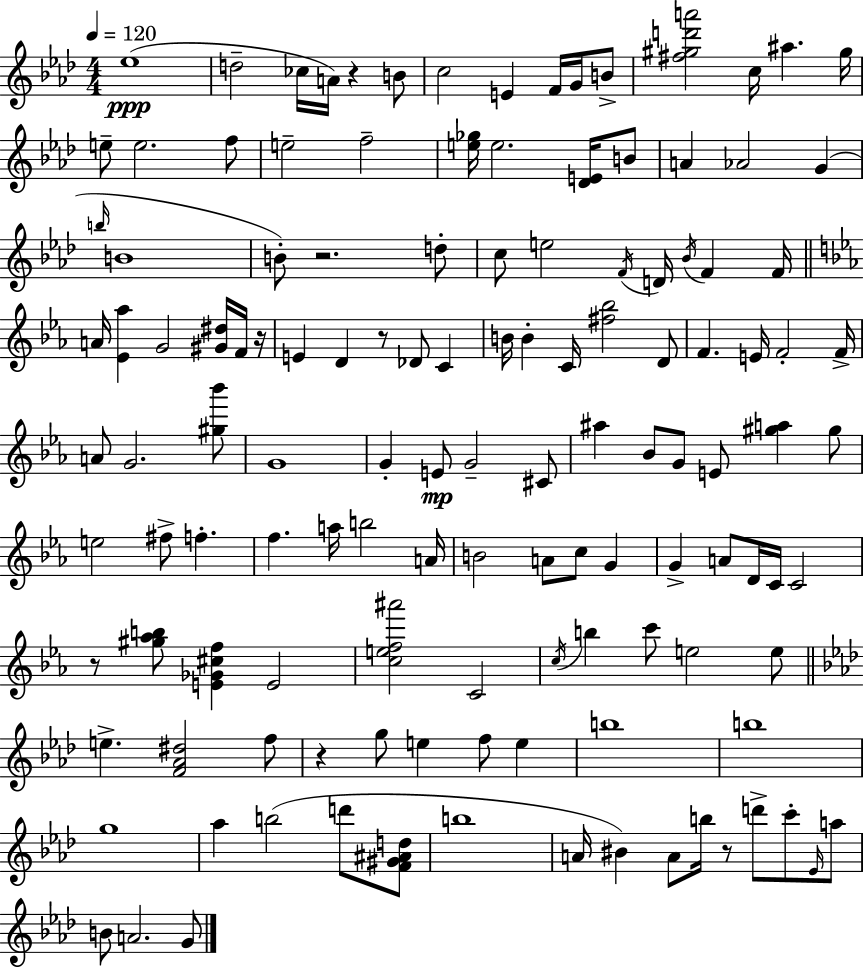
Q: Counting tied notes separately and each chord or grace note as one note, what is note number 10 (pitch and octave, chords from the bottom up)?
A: B4